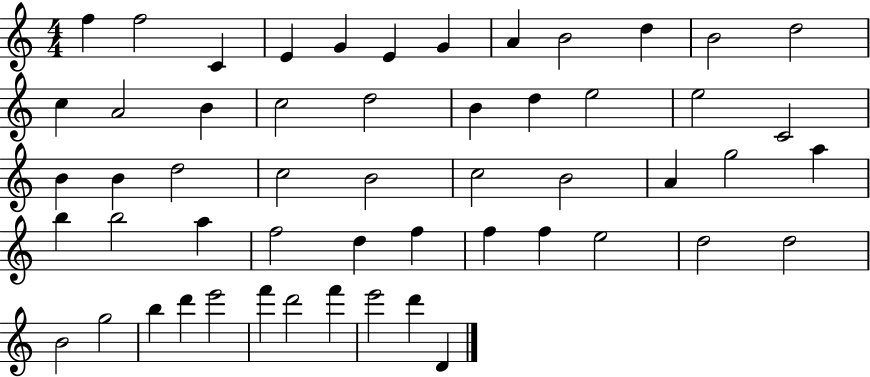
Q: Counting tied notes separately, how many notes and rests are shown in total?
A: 54